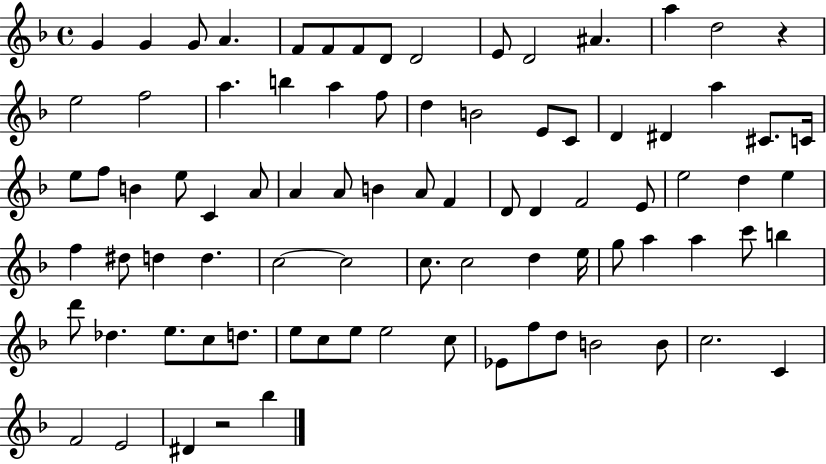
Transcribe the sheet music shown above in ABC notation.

X:1
T:
M:C
L:1/8
K:F
G2 G2 G A3 | F F F D D4 | E D4 ^A3 | a2 d4 z2 |
e4 f4 | a3 =b2 a2 f | d2 =B4 E C | D2 ^D2 a2 ^C3/2 =C/2 |
e f =B2 e C2 A | A2 A =B2 A F2 | D D2 F4 E | e4 d2 e2 |
f2 ^d =d2 =d3 | c4- c4 | c3/2 c4 d2 e/2 | g a2 a2 c' =b2 |
d' _d3 e3/2 c =d3/2 | e c e e4 c | _E f d =B4 =B | c6 C2 |
F4 E4 | ^D2 z4 b2 |]